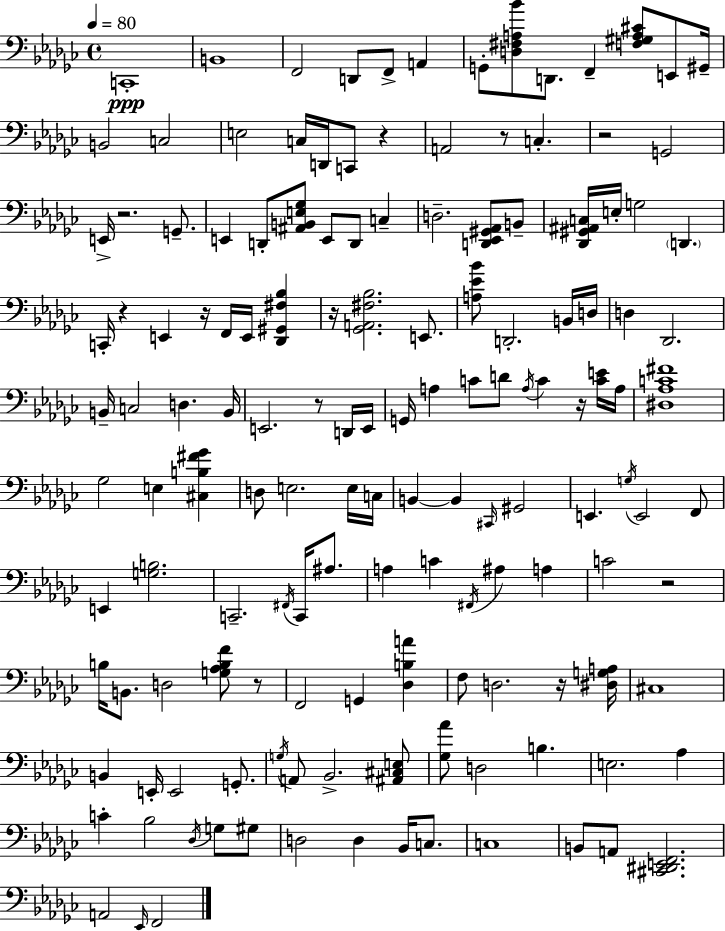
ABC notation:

X:1
T:
M:C
L:1/8
Q:1/4=80
K:Ebm clef=bass
!ppp!.=C,,8 | =B,,8 | F,,4 =D,, !accent!F,, =A,,2 | .=G,, [=D,^F,=A,B] =D,,3/2 !tenuto!=F,,2 [=F,^G,=A,^C] =E,, !tenuto!^G,,/2 |
=B,,4 =C,4 | =E,4 =C,/2 =D,,/2 =C,, z2 | =A,,4 z .=C,3 | z4 =G,,4 |
!accent!=E,,/2 z6 !tenuto!=G,,3/2 | =E,,2 .=D,, [^A,,=B,,=E,G,] =E,, =D,, !tenuto!=C,2 | !tenuto!=D,6 [=D,,E,,^G,,A,,] !tenuto!=B,, | [D,,^G,,^A,,=C,]/2 .=E,/2 =G,4 =D,,3 |
.=C,,/2 z2 =E,,2 z/2 F,,/2 =E,,/2 [D,,^G,,^F,B,]2 | z/2 [G,,=A,,^F,B,]6 =E,,3/2 | [=A,EB] .=D,,6 =B,,/2 =D,/2 | =D,2 _D,,6 |
!tenuto!=B,,/2 =C,4 =D,3 =B,,/2 | =E,,6 z =D,,/2 =E,,/2 | =G,,/2 =A,2 =C =D {/=A,/2} =C2 z/2 [=C=E]/2 =A,/2 | [^D,A,=C^F]8 |
G,4 =E,2 [^C,=B,^FG]2 | =D, =E,6 =E,/2 =C,/2 | =B,,2- =B,,2 {^C,,/2} ^G,,4 | =E,,3 {/=G,/2} =E,,4 F,, |
=E,,2 [=G,=B,]6 | !tenuto!=C,,6 {/^F,,/2} =C,,/2 ^A,3/2 | =A,2 =C2 {/^F,,/2} ^A,2 =A,2 | =C4 z4 |
=B,/2 =B,,3/2 =D,4 [=G,A,=B,F] z | F,,4 =G,,2 [D,=B,=A]2 | F, =D,6 z/2 [^D,=G,=A,]/2 | ^C,8 |
=B,,2 .=E,,/2 =E,,4 .=G,,3/2 | {/=G,/2} =A,, !accent!B,,6 [^A,,^C,=E,] | [G,A] =D,4 =B,3 | =E,6 A,2 |
.=C2 B,4 {/D,/2} =G, ^G, | =D,4 =D,2 B,,/2 =C,3/2 | =C,8 | =B,, =A,, [^C,,^D,,=E,,F,,]6 |
=A,,4 {E,,/2} F,,4 |]